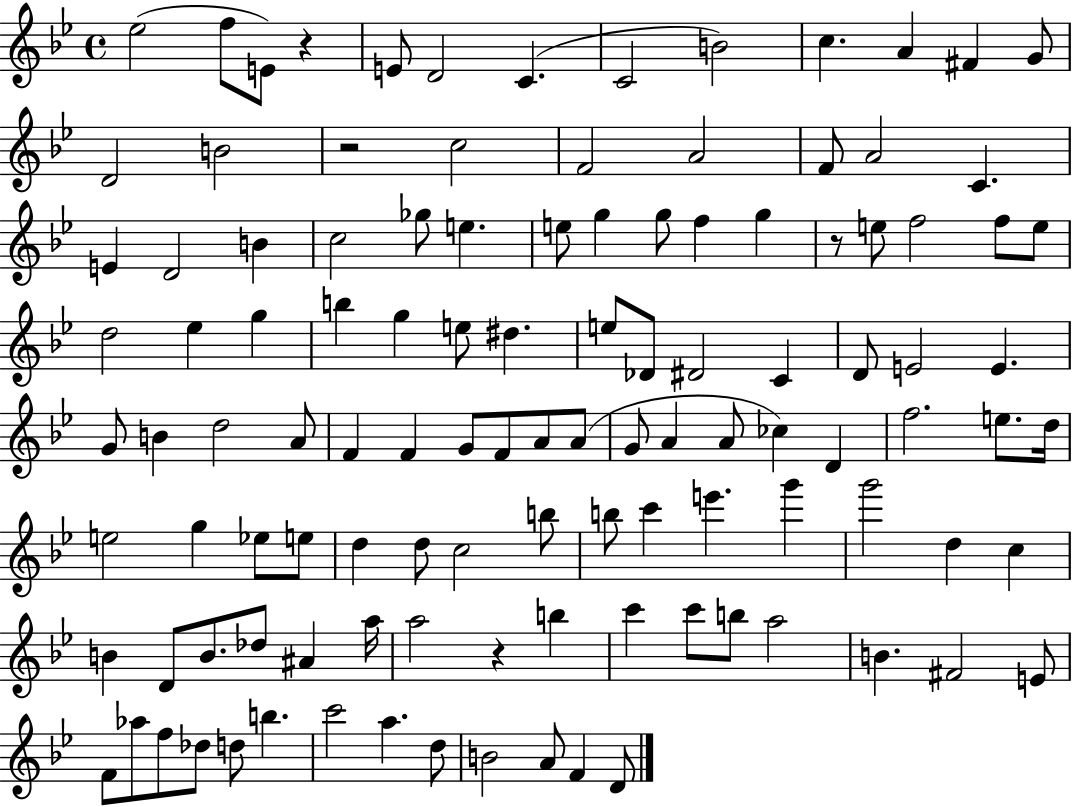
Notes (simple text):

Eb5/h F5/e E4/e R/q E4/e D4/h C4/q. C4/h B4/h C5/q. A4/q F#4/q G4/e D4/h B4/h R/h C5/h F4/h A4/h F4/e A4/h C4/q. E4/q D4/h B4/q C5/h Gb5/e E5/q. E5/e G5/q G5/e F5/q G5/q R/e E5/e F5/h F5/e E5/e D5/h Eb5/q G5/q B5/q G5/q E5/e D#5/q. E5/e Db4/e D#4/h C4/q D4/e E4/h E4/q. G4/e B4/q D5/h A4/e F4/q F4/q G4/e F4/e A4/e A4/e G4/e A4/q A4/e Cb5/q D4/q F5/h. E5/e. D5/s E5/h G5/q Eb5/e E5/e D5/q D5/e C5/h B5/e B5/e C6/q E6/q. G6/q G6/h D5/q C5/q B4/q D4/e B4/e. Db5/e A#4/q A5/s A5/h R/q B5/q C6/q C6/e B5/e A5/h B4/q. F#4/h E4/e F4/e Ab5/e F5/e Db5/e D5/e B5/q. C6/h A5/q. D5/e B4/h A4/e F4/q D4/e